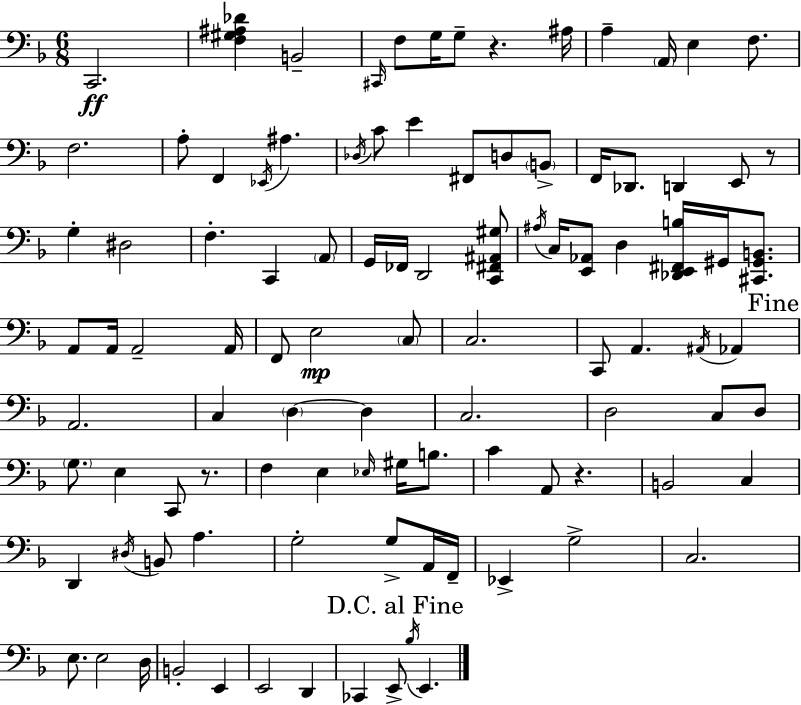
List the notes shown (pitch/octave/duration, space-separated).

C2/h. [F3,G#3,A#3,Db4]/q B2/h {C#2/s} F3/e G3/s G3/e R/q. A#3/s A3/q A2/s E3/q F3/e. F3/h. A3/e F2/q {Eb2/s} A#3/q. {Db3/s} C4/e E4/q F#2/e D3/e B2/e F2/s Db2/e. D2/q E2/e R/e G3/q D#3/h F3/q. C2/q A2/e G2/s Fb2/s D2/h [C2,F#2,A#2,G#3]/e {A#3/s} C3/s [E2,Ab2]/e D3/q [Db2,E2,F#2,B3]/s G#2/s [C#2,G#2,B2]/e. A2/e A2/s A2/h A2/s F2/e E3/h C3/e C3/h. C2/e A2/q. {A#2/s} Ab2/q A2/h. C3/q D3/q D3/q C3/h. D3/h C3/e D3/e G3/e. E3/q C2/e R/e. F3/q E3/q {Eb3/s} G#3/s B3/e. C4/q A2/e R/q. B2/h C3/q D2/q {D#3/s} B2/e A3/q. G3/h G3/e A2/s F2/s Eb2/q G3/h C3/h. E3/e. E3/h D3/s B2/h E2/q E2/h D2/q Cb2/q E2/e {Bb3/s} E2/q.